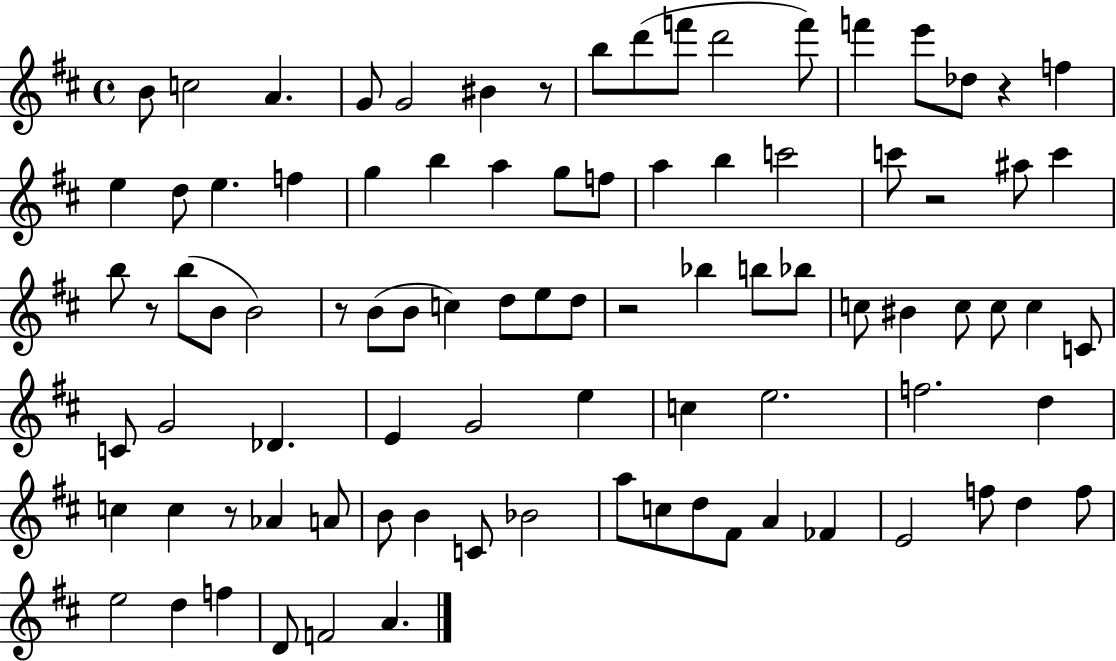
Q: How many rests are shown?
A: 7